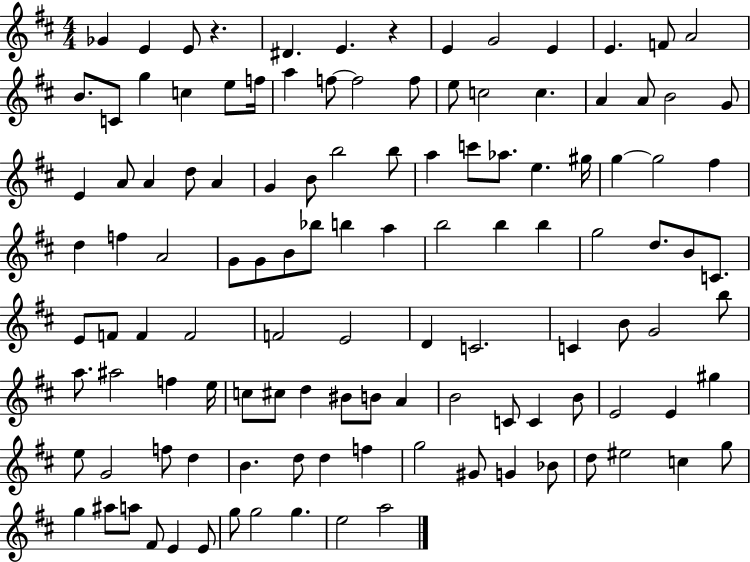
X:1
T:
M:4/4
L:1/8
K:D
_G2 E2 E z3 | ^D3 E3 z2 | E2 G4 E2 | E3 =F A4 |
B3/2 =C g2 =c2 e =f/2 | a2 =f- =f4 =f | e =c4 =c3 | A2 A B4 G |
E2 A A2 d A2 | G2 B b4 b | a2 =c' _a3/2 e3 ^g/2 | g2- g4 f2 |
d2 =f2 A4 | G G B _b =b2 a2 | b4 b2 b2 | g4 d3/2 B =C3/2 |
E =F =F2 =F4 | =F4 E4 | D2 =C6 | =C2 B G4 b |
a3/2 ^a4 =f2 e/2 | =c ^c d2 ^B =B A2 | B4 =C =C2 B | E4 E2 ^g2 |
e G4 =f d2 | B3 d d2 =f2 | g4 ^G =G2 _B | d ^e4 =c2 g |
g2 ^a =a F E2 E | g g4 g3 | e4 a4 |]